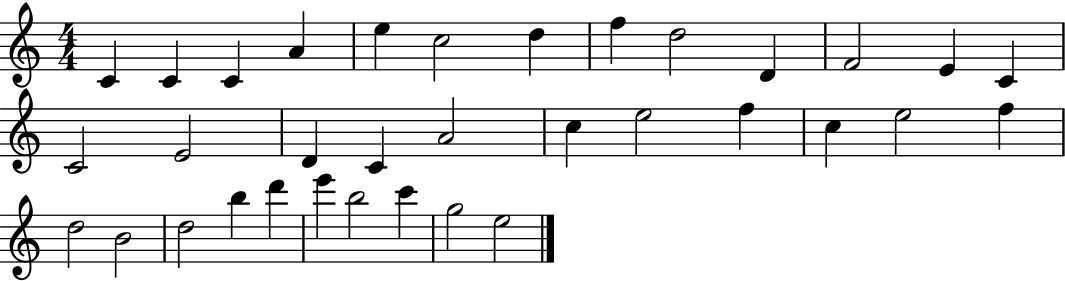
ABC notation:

X:1
T:
M:4/4
L:1/8
K:C
C2 C2 C2 A2 | e2 c4 d2 | f2 d4 D2 | F4 E2 C2 |
C4 E4 | D2 C2 A4 | c2 e4 f2 | c2 e4 f2 |
d4 B4 | d4 b2 d'2 | e'2 b4 c'2 | g4 e4 |]